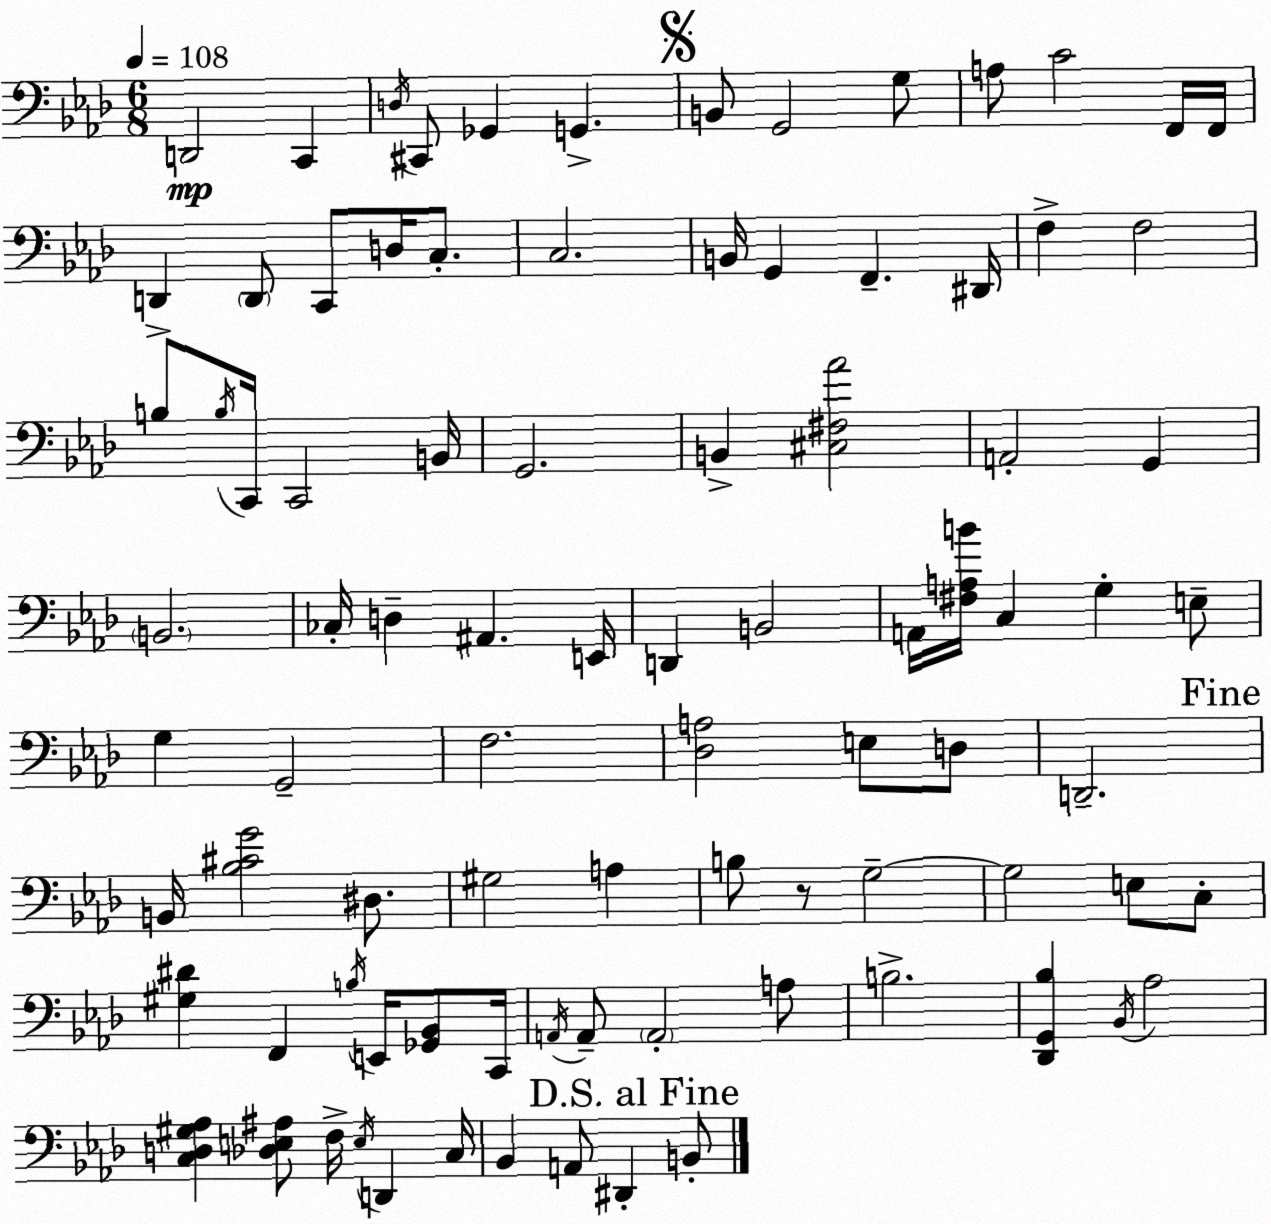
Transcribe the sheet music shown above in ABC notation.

X:1
T:
M:6/8
L:1/8
Q:1/4=108
K:Ab clef=bass
!mp!=D,,4 C,,2 | {/=D,/2} ^C,, _G,,2 !accent!=G,,3 !segno!| =B,, G,,4 G, | =A, C4 F,,/2 F,,/2 |
!accent!=D,,2 =D,, C,, =D,/2 .C,3/2 | C,6 | =B,,/2 G,,2 !tenuto!F,,3 ^D,,/2 | !accent!F,2 F,4 |
=B, {/=B,/2} C,,/2 C,,4 =B,,/2 | G,,6 | !accent!=B,,2 [^C,^F,A]4 | .=A,,4 G,,2 |
=B,,6 | ._C,/2 !tenuto!=D,2 ^A,,3 =E,,/2 | =D,,2 =B,,4 | =A,,/2 [^F,=A,=B]/2 C,2 .G,2 !tenuto!=E, |
G,2 !tenuto!G,,4 | F,6 | [D,=A,]4 =E, =D, | !tenuto!=D,,6 "^Fine"|
=B,,/2 [_B,^CG]4 ^D,3/2 | ^G,4 =A,2 | =B, z !tenuto!G,4- | G,4 =E, .C, |
[^G,^D]2 F,,2 {/=B,/2} =E,,/2 [_G,,_B,,] C,,/2 | {/=A,,/2} !tenuto!=A,, .=A,,4 =A, | !accent!=B,6 | [D,,G,,B,]2 {/B,,/2} A,4 |
[C,=D,^G,A,]2 [_D,=E,^A,] !accent!F,/2 {/=E,/2} =D,,2 C,/2 | B,,2 =A,, .^D,,2 .=B,, "^D.S. al Fine"|]